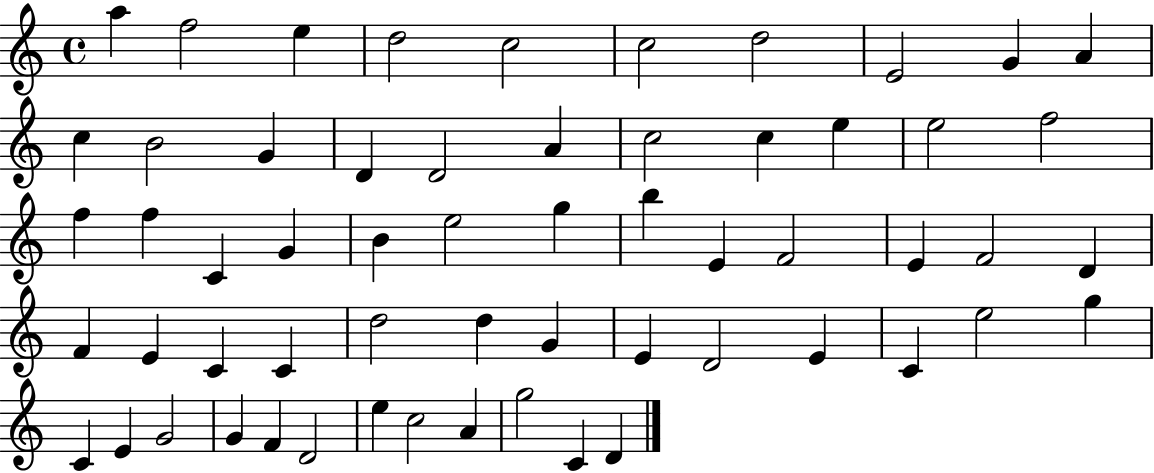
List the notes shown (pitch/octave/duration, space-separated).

A5/q F5/h E5/q D5/h C5/h C5/h D5/h E4/h G4/q A4/q C5/q B4/h G4/q D4/q D4/h A4/q C5/h C5/q E5/q E5/h F5/h F5/q F5/q C4/q G4/q B4/q E5/h G5/q B5/q E4/q F4/h E4/q F4/h D4/q F4/q E4/q C4/q C4/q D5/h D5/q G4/q E4/q D4/h E4/q C4/q E5/h G5/q C4/q E4/q G4/h G4/q F4/q D4/h E5/q C5/h A4/q G5/h C4/q D4/q